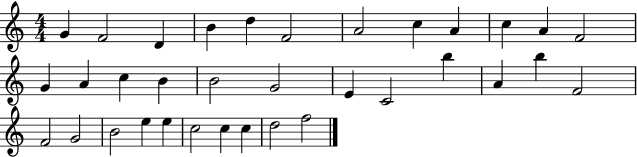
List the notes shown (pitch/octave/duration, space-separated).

G4/q F4/h D4/q B4/q D5/q F4/h A4/h C5/q A4/q C5/q A4/q F4/h G4/q A4/q C5/q B4/q B4/h G4/h E4/q C4/h B5/q A4/q B5/q F4/h F4/h G4/h B4/h E5/q E5/q C5/h C5/q C5/q D5/h F5/h